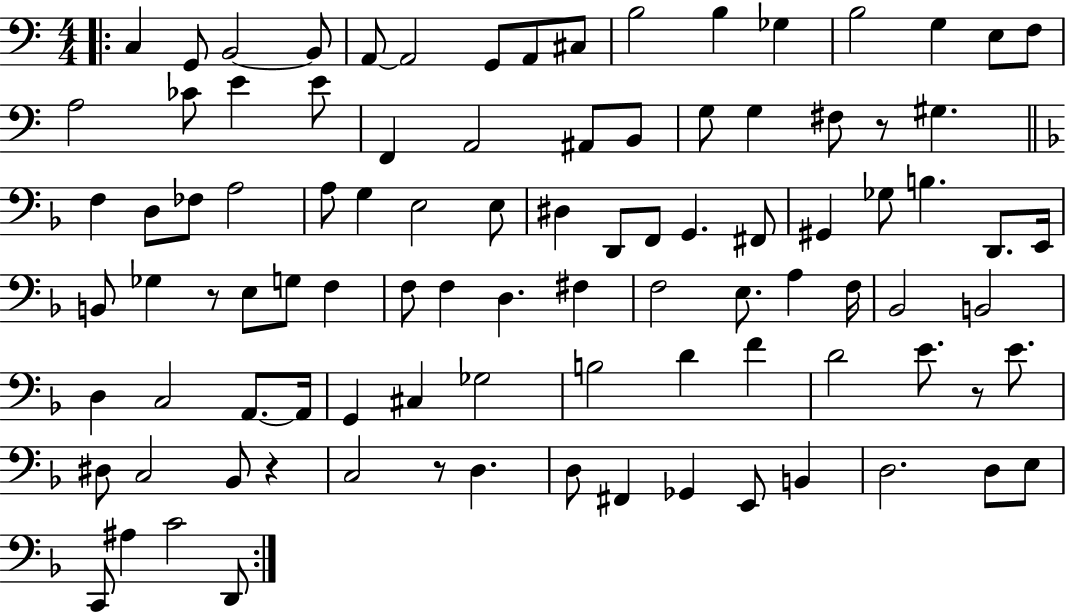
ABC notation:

X:1
T:
M:4/4
L:1/8
K:C clef=bass
|: C,2 G,, B,,4- B,, | A,,- A,,4 G,, A,, ^C, | B,4 B,2 _G,2 | B,4 G,2 E, F, |
A,4 _C E2 E | F,,2 A,,4 ^A,, B,, | G, G,2 ^F, z ^G,3 ||
K:Dm clef=bass
F,2 D, _F, A,4 | A, G,2 E,4 E, | ^D,2 =D,, F,, G,,3 ^F,, | ^G,,2 _G, =B,3 D,,3/2 E,,/2 |
=B,, _G,2 z E, =G, F,2 | F, F,2 D,3 ^F,2 | F,4 E,3/2 A,2 F,/2 | B,,4 =B,,4 |
D,2 C,4 A,,3/2- A,,/2 | G,,2 ^C,2 _G,4 | =B,4 D2 F2 | D4 E3/2 z E3/2 |
^D, C,4 B,, z2 | C,4 z D,3 | D, ^F,,2 _G,,2 E,, =B,,2 | D,6 D, E, |
C,, ^A,2 C4 D,, :|